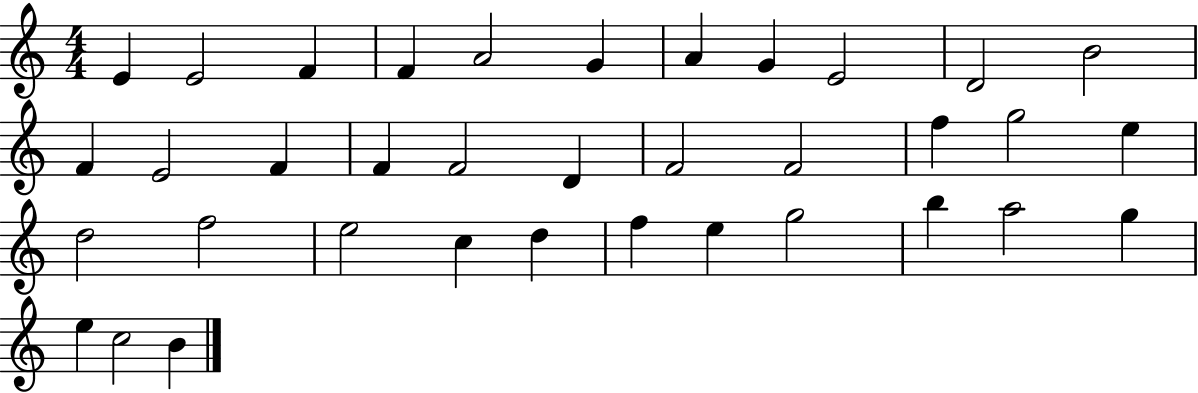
{
  \clef treble
  \numericTimeSignature
  \time 4/4
  \key c \major
  e'4 e'2 f'4 | f'4 a'2 g'4 | a'4 g'4 e'2 | d'2 b'2 | \break f'4 e'2 f'4 | f'4 f'2 d'4 | f'2 f'2 | f''4 g''2 e''4 | \break d''2 f''2 | e''2 c''4 d''4 | f''4 e''4 g''2 | b''4 a''2 g''4 | \break e''4 c''2 b'4 | \bar "|."
}